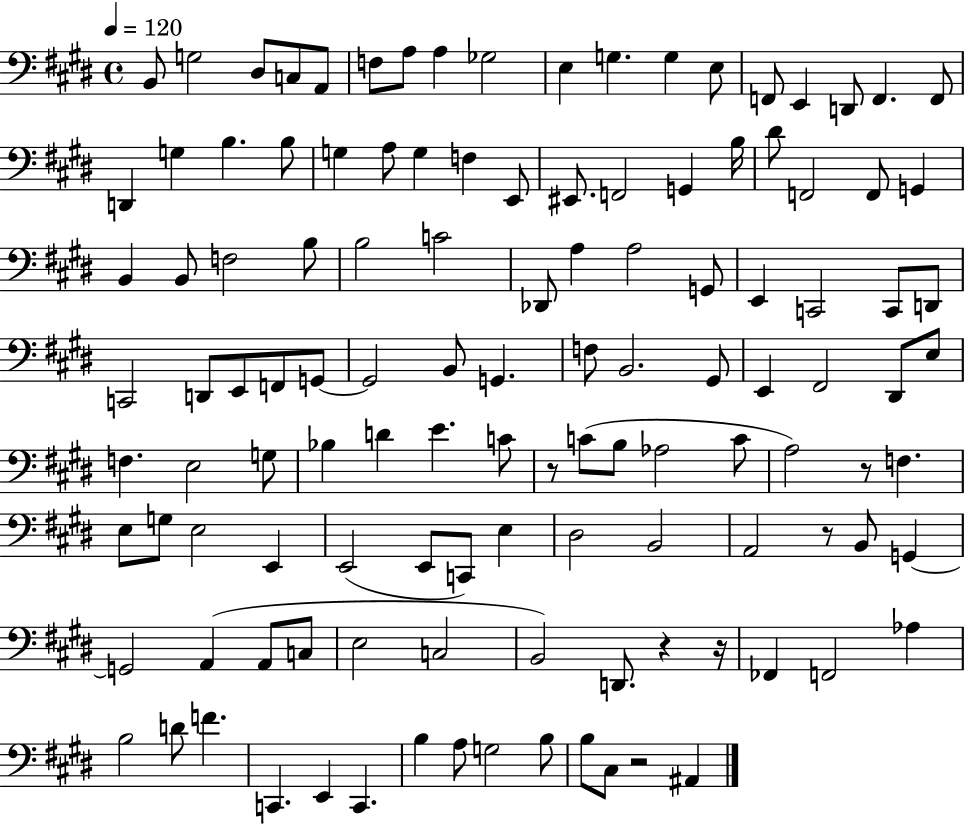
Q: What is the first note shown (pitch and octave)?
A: B2